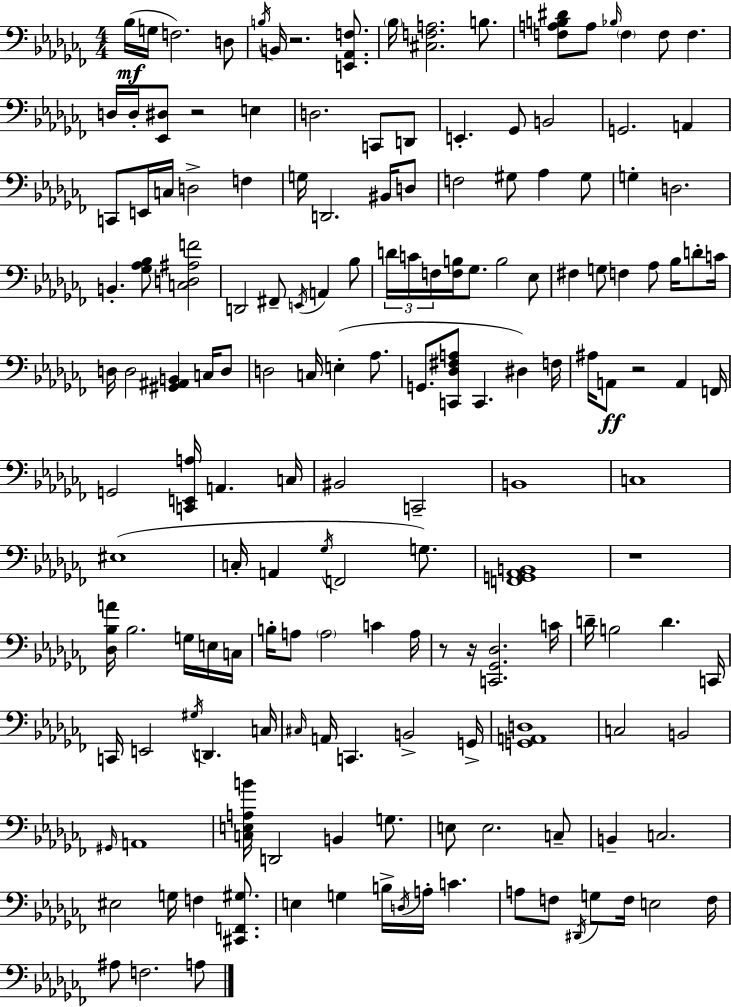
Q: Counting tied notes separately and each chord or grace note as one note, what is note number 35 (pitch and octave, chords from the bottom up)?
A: D2